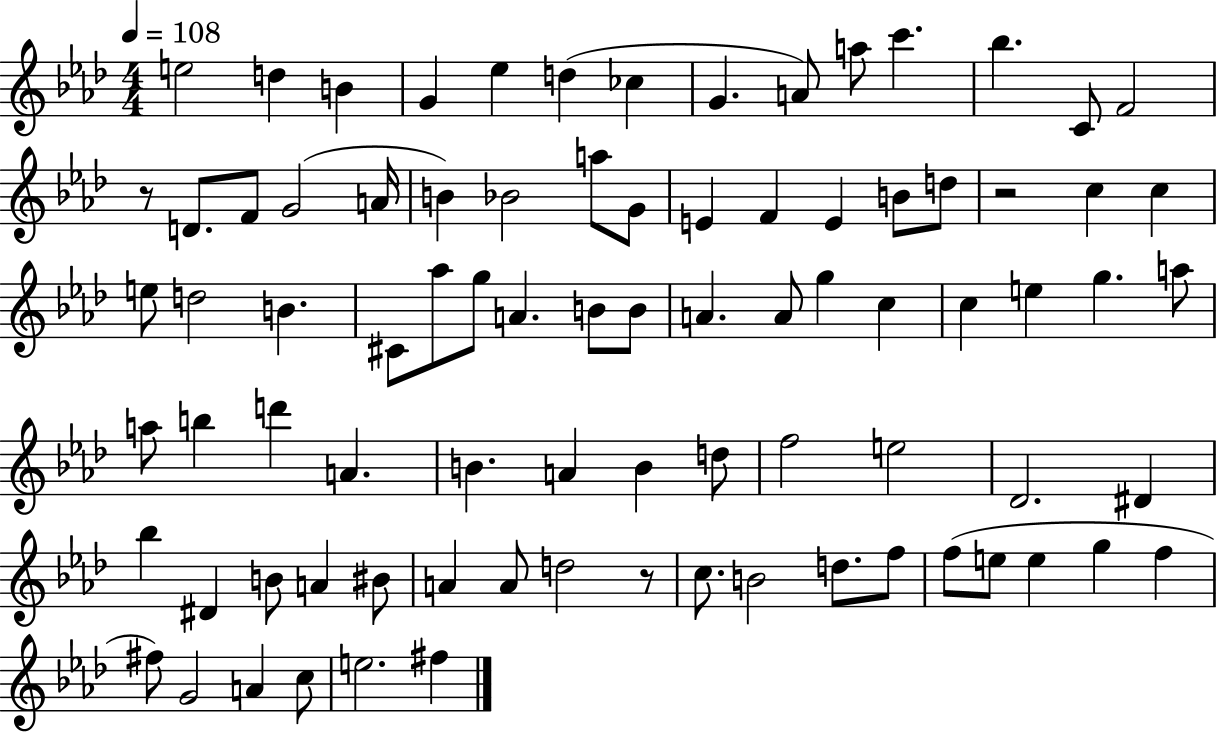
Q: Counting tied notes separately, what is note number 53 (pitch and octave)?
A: B4